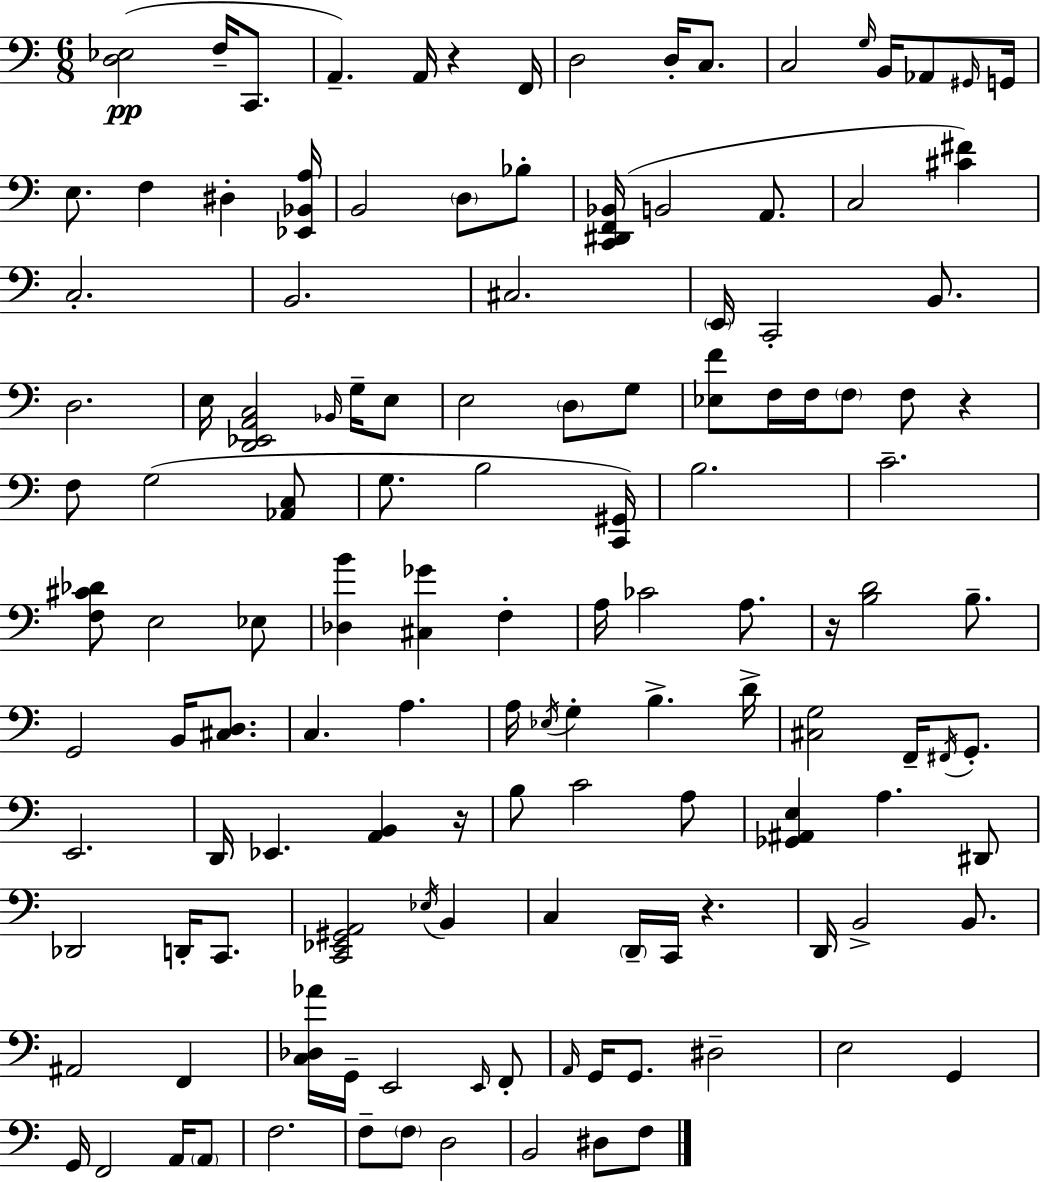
{
  \clef bass
  \numericTimeSignature
  \time 6/8
  \key a \minor
  <d ees>2(\pp f16-- c,8. | a,4.--) a,16 r4 f,16 | d2 d16-. c8. | c2 \grace { g16 } b,16 aes,8 \grace { gis,16 } g,16 | \break e8. f4 dis4-. <ees, bes, a>16 | b,2 \parenthesize d8 bes8-. | <c, dis, f, bes,>16( b,2 a,8. | c2 <cis' fis'>4) | \break c2.-. | b,2. | cis2. | \parenthesize e,16 c,2-. b,8. | \break d2. | e16 <d, ees, a, c>2 \grace { bes,16 } g16-- e8 | e2 \parenthesize d8 g8 | <ees f'>8 f16 f16 \parenthesize f8 f8 r4 | \break f8 g2( <aes, c>8 | g8. b2 <c, gis,>16) | b2. | c'2.-- | \break <f cis' des'>8 e2 ees8 | <des b'>4 <cis ges'>4 f4-. | a16 ces'2 a8. | r16 <b d'>2 b8.-- | \break g,2 b,16 <cis d>8. | c4. a4. | a16 \acciaccatura { ees16 } g4-. b4.-> d'16-> | <cis g>2 f,16-- \acciaccatura { fis,16 } g,8.-. | \break e,2. | d,16 ees,4. <a, b,>4 r16 | b8 c'2 a8 | <ges, ais, e>4 a4. dis,8 | \break des,2 d,16-. c,8. | <c, ees, gis, a,>2 \acciaccatura { ees16 } b,4 | c4 \parenthesize d,16-- c,16 r4. | d,16 b,2-> b,8. | \break ais,2 f,4 | <c des aes'>16 g,16-- e,2 \grace { e,16 } f,8-. | \grace { a,16 } g,16 g,8. dis2-- | e2 g,4 | \break g,16 f,2 a,16 \parenthesize a,8 | f2. | f8-- \parenthesize f8 d2 | b,2 dis8 f8 | \break \bar "|."
}